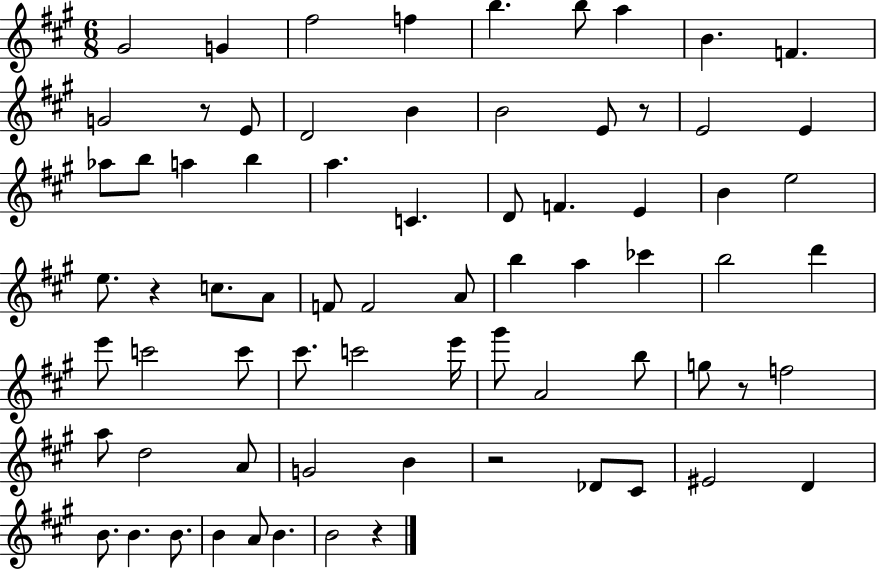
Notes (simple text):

G#4/h G4/q F#5/h F5/q B5/q. B5/e A5/q B4/q. F4/q. G4/h R/e E4/e D4/h B4/q B4/h E4/e R/e E4/h E4/q Ab5/e B5/e A5/q B5/q A5/q. C4/q. D4/e F4/q. E4/q B4/q E5/h E5/e. R/q C5/e. A4/e F4/e F4/h A4/e B5/q A5/q Cb6/q B5/h D6/q E6/e C6/h C6/e C#6/e. C6/h E6/s G#6/e A4/h B5/e G5/e R/e F5/h A5/e D5/h A4/e G4/h B4/q R/h Db4/e C#4/e E#4/h D4/q B4/e. B4/q. B4/e. B4/q A4/e B4/q. B4/h R/q